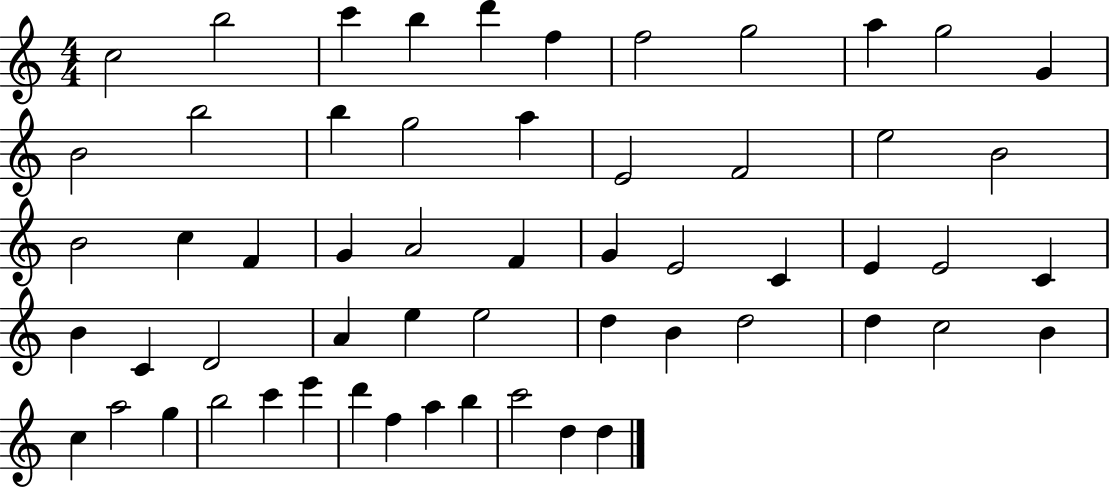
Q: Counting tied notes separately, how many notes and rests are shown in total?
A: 57